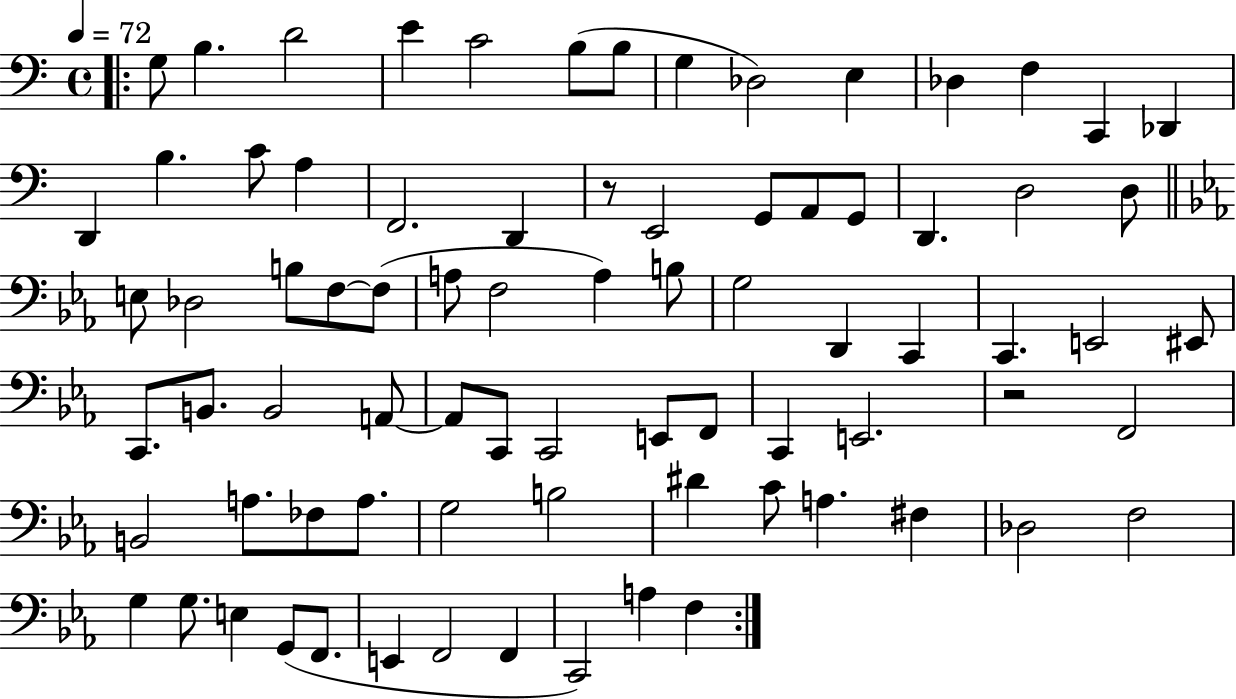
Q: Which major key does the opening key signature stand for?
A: C major